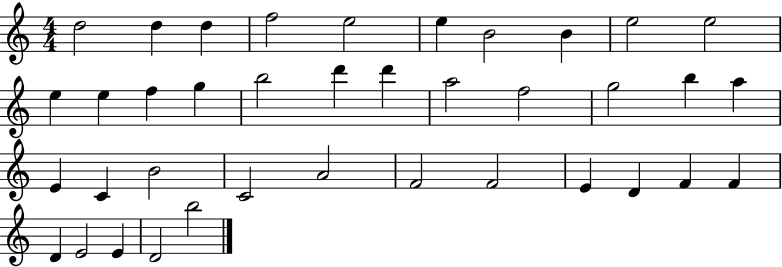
X:1
T:
M:4/4
L:1/8
K:C
d4 d2 d2 | f4 e4 | e2 B4 B2 | e4 e4 |
e2 e2 f2 g2 | b4 d'2 d'2 | a4 f4 | g4 b2 a2 |
E2 C2 B4 | C4 A4 | F4 F4 | E2 D2 F2 F2 |
D2 E4 E2 | D4 b4 |]